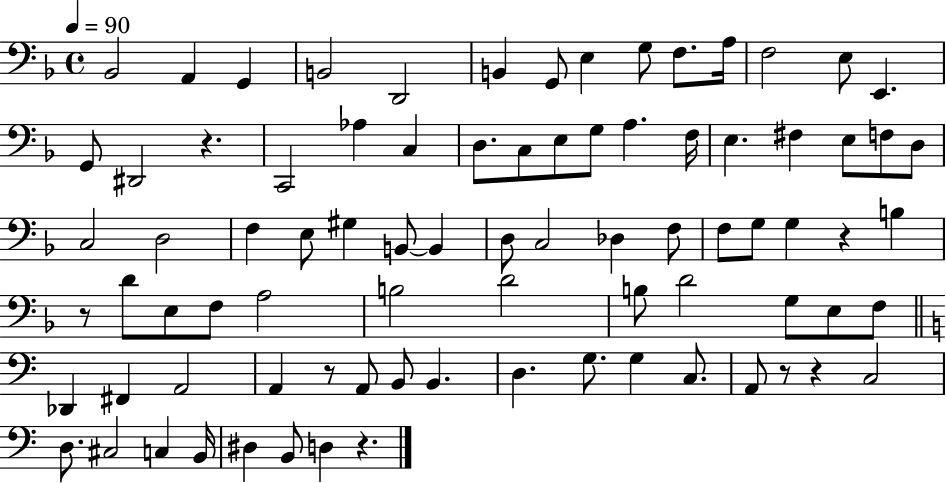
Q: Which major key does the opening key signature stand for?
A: F major